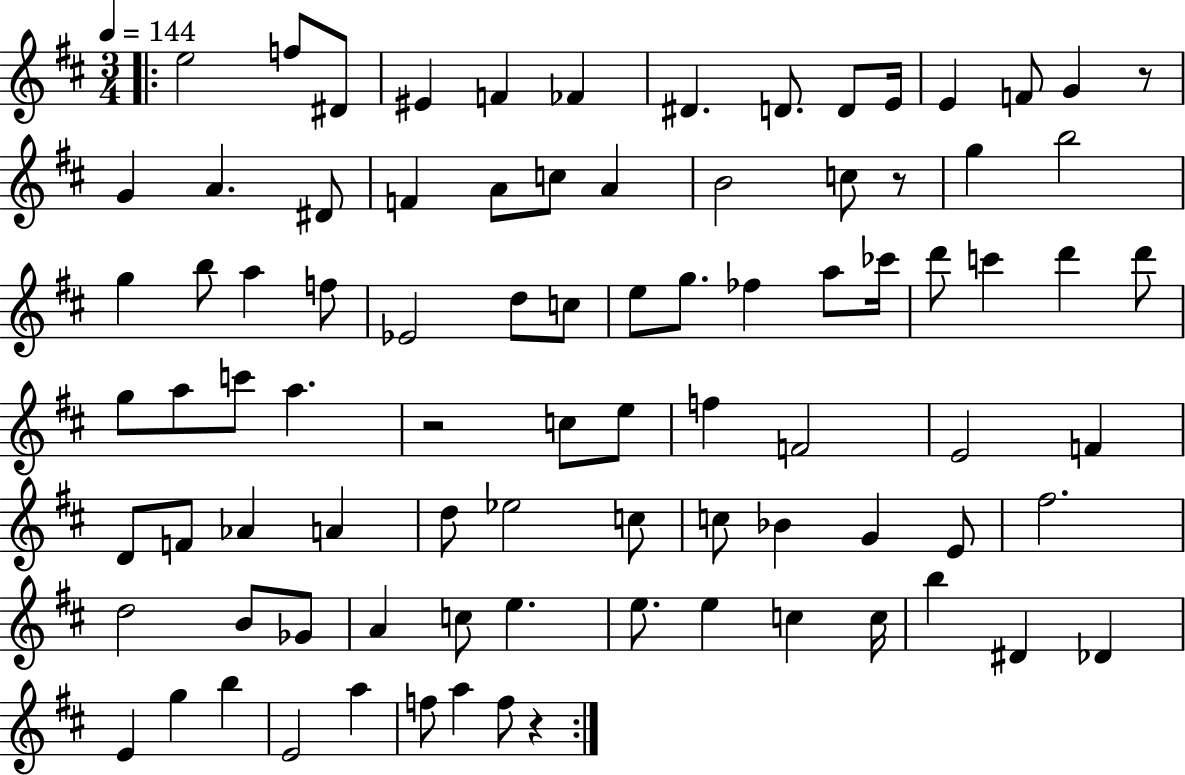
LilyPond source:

{
  \clef treble
  \numericTimeSignature
  \time 3/4
  \key d \major
  \tempo 4 = 144
  \repeat volta 2 { \bar ".|:" e''2 f''8 dis'8 | eis'4 f'4 fes'4 | dis'4. d'8. d'8 e'16 | e'4 f'8 g'4 r8 | \break g'4 a'4. dis'8 | f'4 a'8 c''8 a'4 | b'2 c''8 r8 | g''4 b''2 | \break g''4 b''8 a''4 f''8 | ees'2 d''8 c''8 | e''8 g''8. fes''4 a''8 ces'''16 | d'''8 c'''4 d'''4 d'''8 | \break g''8 a''8 c'''8 a''4. | r2 c''8 e''8 | f''4 f'2 | e'2 f'4 | \break d'8 f'8 aes'4 a'4 | d''8 ees''2 c''8 | c''8 bes'4 g'4 e'8 | fis''2. | \break d''2 b'8 ges'8 | a'4 c''8 e''4. | e''8. e''4 c''4 c''16 | b''4 dis'4 des'4 | \break e'4 g''4 b''4 | e'2 a''4 | f''8 a''4 f''8 r4 | }
}